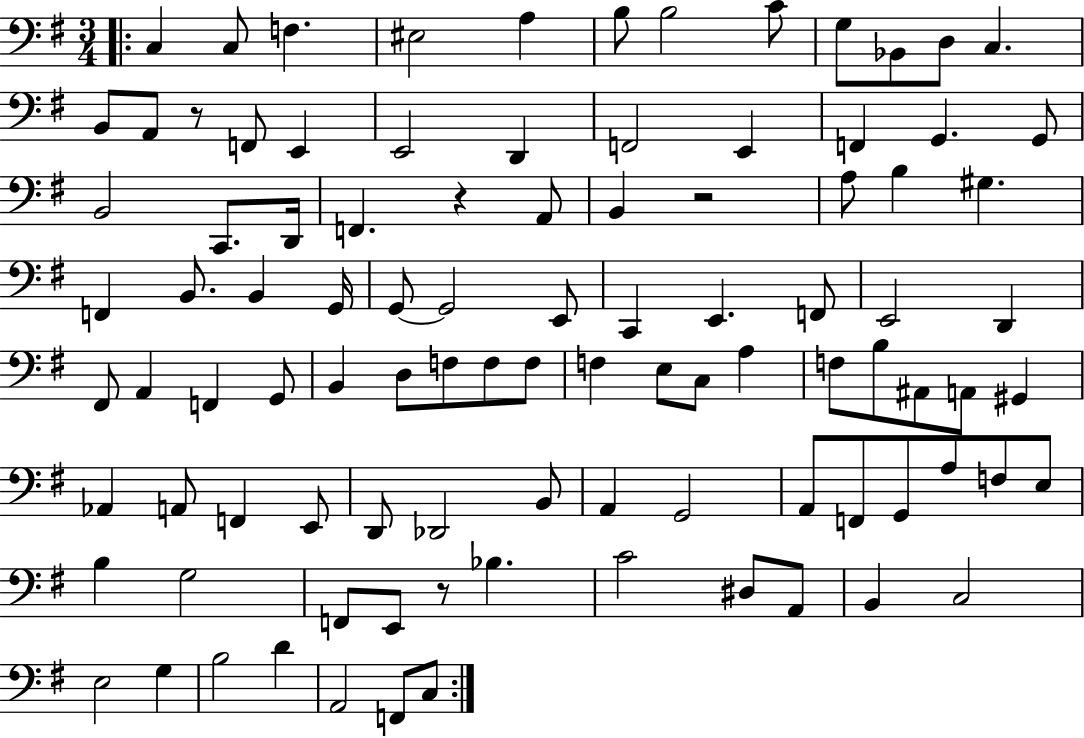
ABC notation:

X:1
T:
M:3/4
L:1/8
K:G clef=bass
|: C,2 C, =F,3 | ^E,4 A,2 | B, B,4 C | G, _B,, D, C,3 |
B,, A,, z =F,, E,,2 | E,,4 D,,2 | =F,,4 E,,2 | =F,,2 G,,3 G,, |
B,,4 C,,3/2 D,,/2 | =F,,3 z2 A,, | B,,2 z4 | A, B,2 ^G,3 |
=F,,2 B,,3/2 B,,2 G,,/2 | G,,- G,,4 E,, | C,,2 E,,3 =F,, | E,,4 D,,2 |
F,, A,,2 =F,,2 G,, | B,,2 D, =F, =F, =F, | =F,2 E, C, A,2 | =F, B, ^A,, =A,, ^G,,2 |
_A,,2 =A,, =F,,2 E,, | D,, _D,,4 B,, | A,,2 G,,4 | A,, =F,, G,, A, =F, E, |
B,2 G,4 | =F,, E,, z _B,3 | C4 ^D, A,, | B,,2 C,4 |
E,4 G,2 | B,4 D2 | A,,4 =F,, C, :|